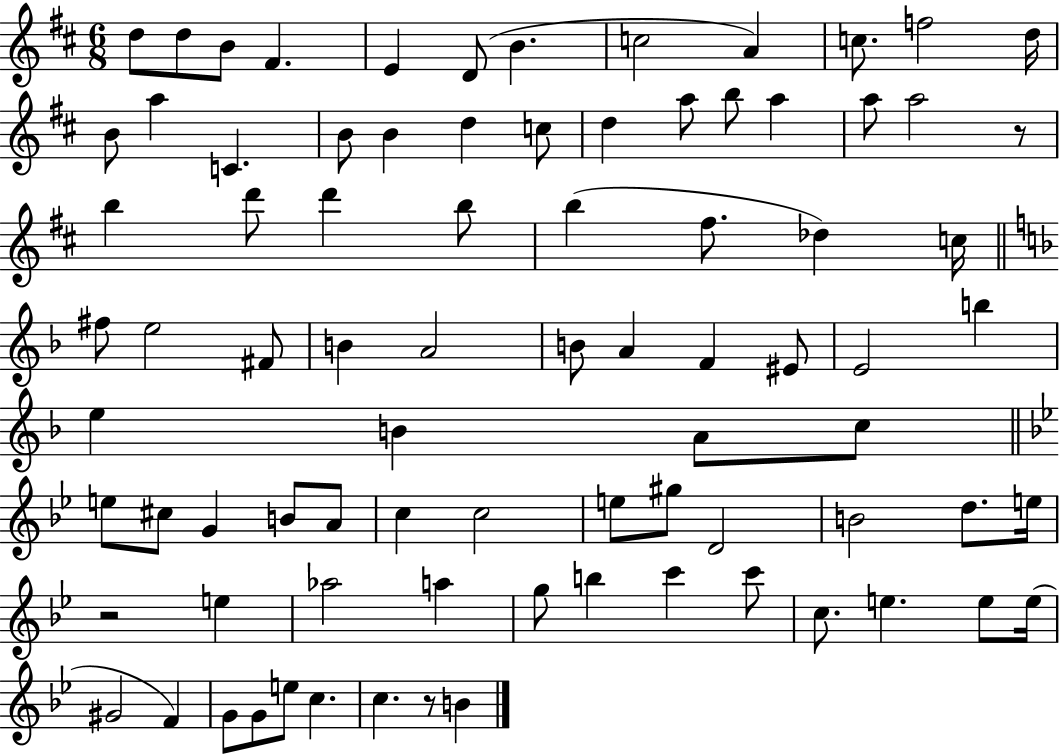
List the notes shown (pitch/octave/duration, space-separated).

D5/e D5/e B4/e F#4/q. E4/q D4/e B4/q. C5/h A4/q C5/e. F5/h D5/s B4/e A5/q C4/q. B4/e B4/q D5/q C5/e D5/q A5/e B5/e A5/q A5/e A5/h R/e B5/q D6/e D6/q B5/e B5/q F#5/e. Db5/q C5/s F#5/e E5/h F#4/e B4/q A4/h B4/e A4/q F4/q E#4/e E4/h B5/q E5/q B4/q A4/e C5/e E5/e C#5/e G4/q B4/e A4/e C5/q C5/h E5/e G#5/e D4/h B4/h D5/e. E5/s R/h E5/q Ab5/h A5/q G5/e B5/q C6/q C6/e C5/e. E5/q. E5/e E5/s G#4/h F4/q G4/e G4/e E5/e C5/q. C5/q. R/e B4/q